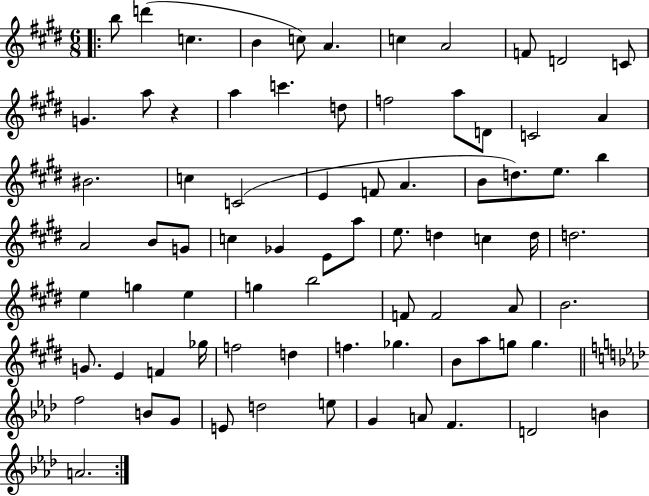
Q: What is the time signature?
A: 6/8